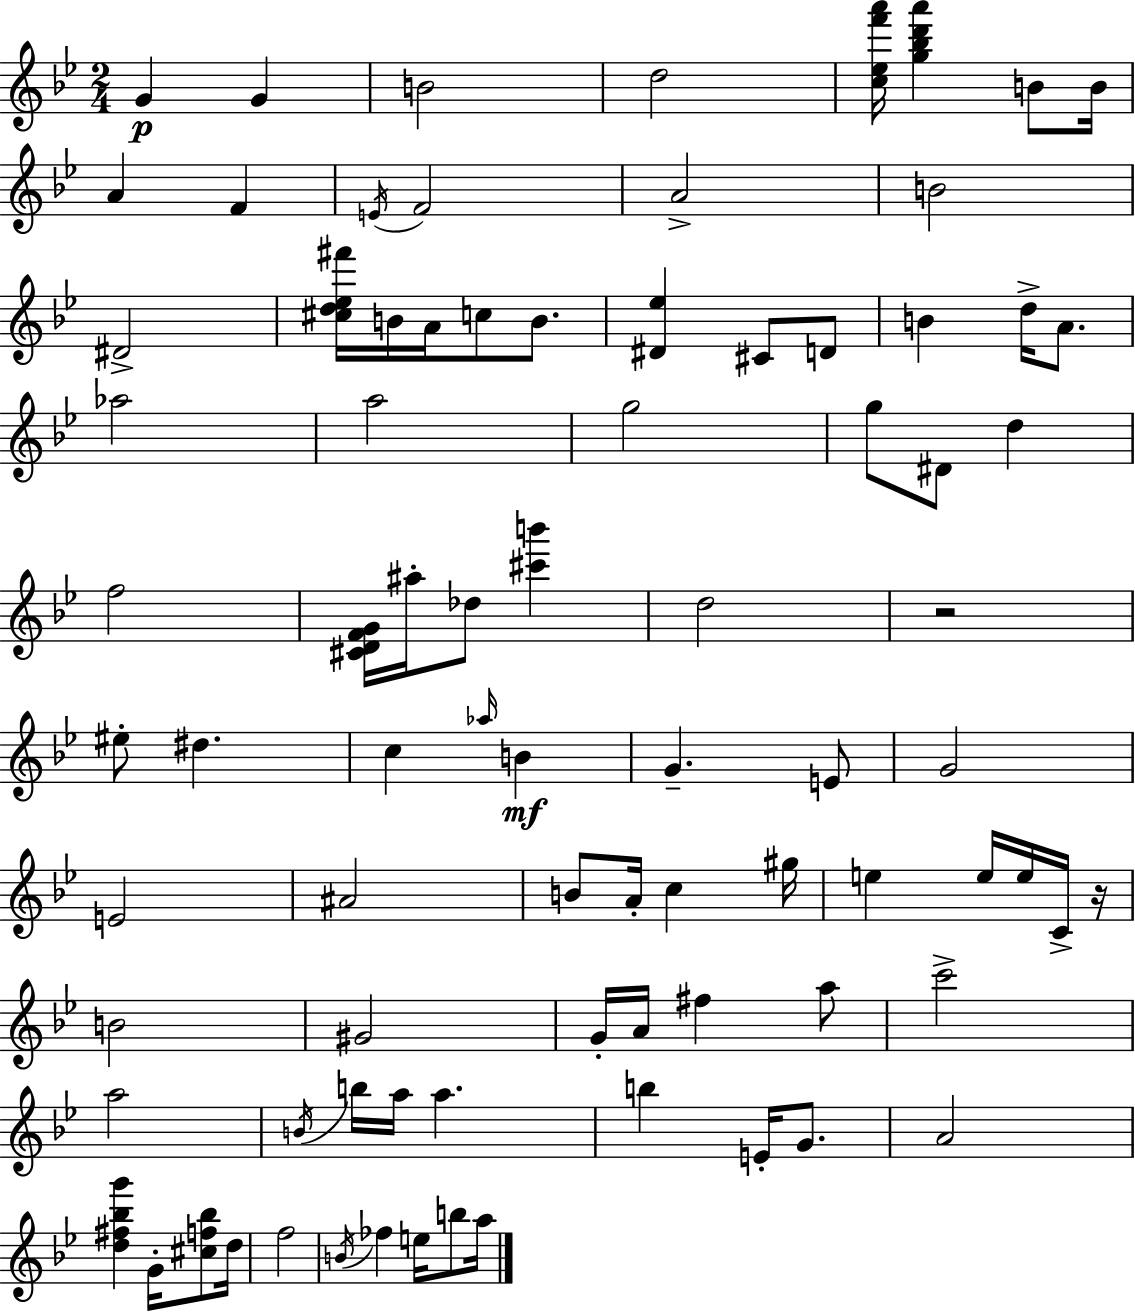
G4/q G4/q B4/h D5/h [C5,Eb5,F6,A6]/s [G5,Bb5,D6,A6]/q B4/e B4/s A4/q F4/q {E4/s} F4/h A4/h B4/h D#4/h [C#5,D5,Eb5,F#6]/s B4/s A4/s C5/e B4/e. [D#4,Eb5]/q C#4/e D4/e B4/q D5/s A4/e. Ab5/h A5/h G5/h G5/e D#4/e D5/q F5/h [C#4,D4,F4,G4]/s A#5/s Db5/e [C#6,B6]/q D5/h R/h E#5/e D#5/q. C5/q {Ab5/s} B4/q G4/q. E4/e G4/h E4/h A#4/h B4/e A4/s C5/q G#5/s E5/q E5/s E5/s C4/s R/s B4/h G#4/h G4/s A4/s F#5/q A5/e C6/h A5/h {B4/s} B5/s A5/s A5/q. B5/q E4/s G4/e. A4/h [D5,F#5,Bb5,G6]/q G4/s [C#5,F5,Bb5]/e D5/s F5/h {B4/s} Fb5/q E5/s B5/e A5/s